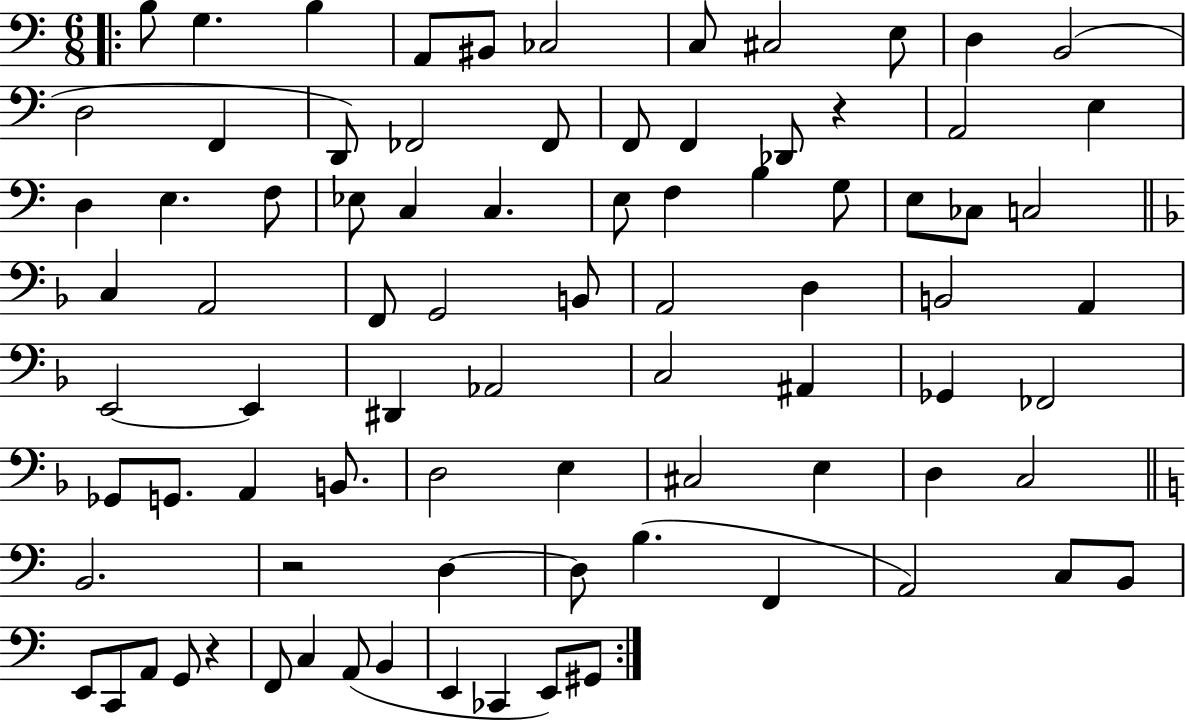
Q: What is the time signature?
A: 6/8